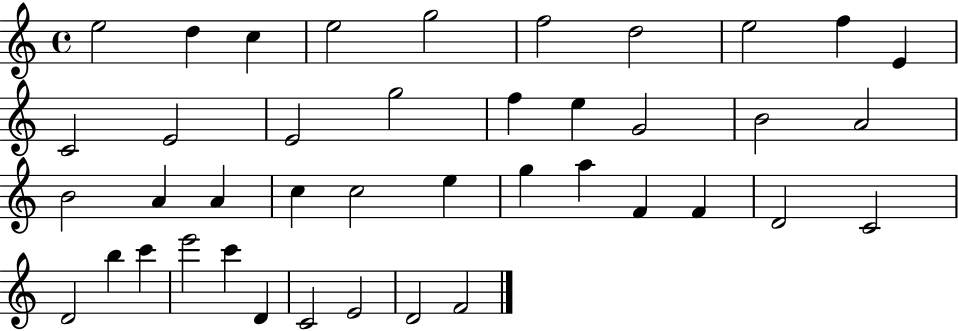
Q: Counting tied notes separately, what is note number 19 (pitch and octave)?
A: A4